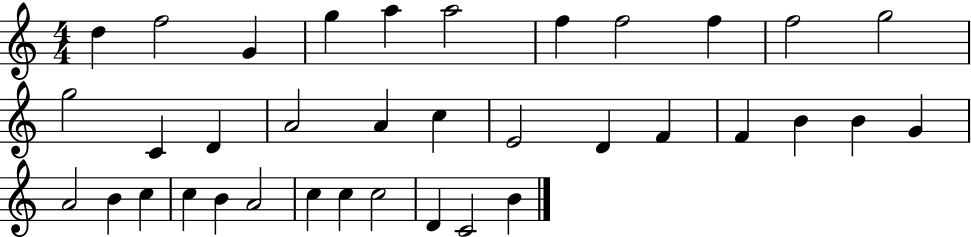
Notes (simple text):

D5/q F5/h G4/q G5/q A5/q A5/h F5/q F5/h F5/q F5/h G5/h G5/h C4/q D4/q A4/h A4/q C5/q E4/h D4/q F4/q F4/q B4/q B4/q G4/q A4/h B4/q C5/q C5/q B4/q A4/h C5/q C5/q C5/h D4/q C4/h B4/q